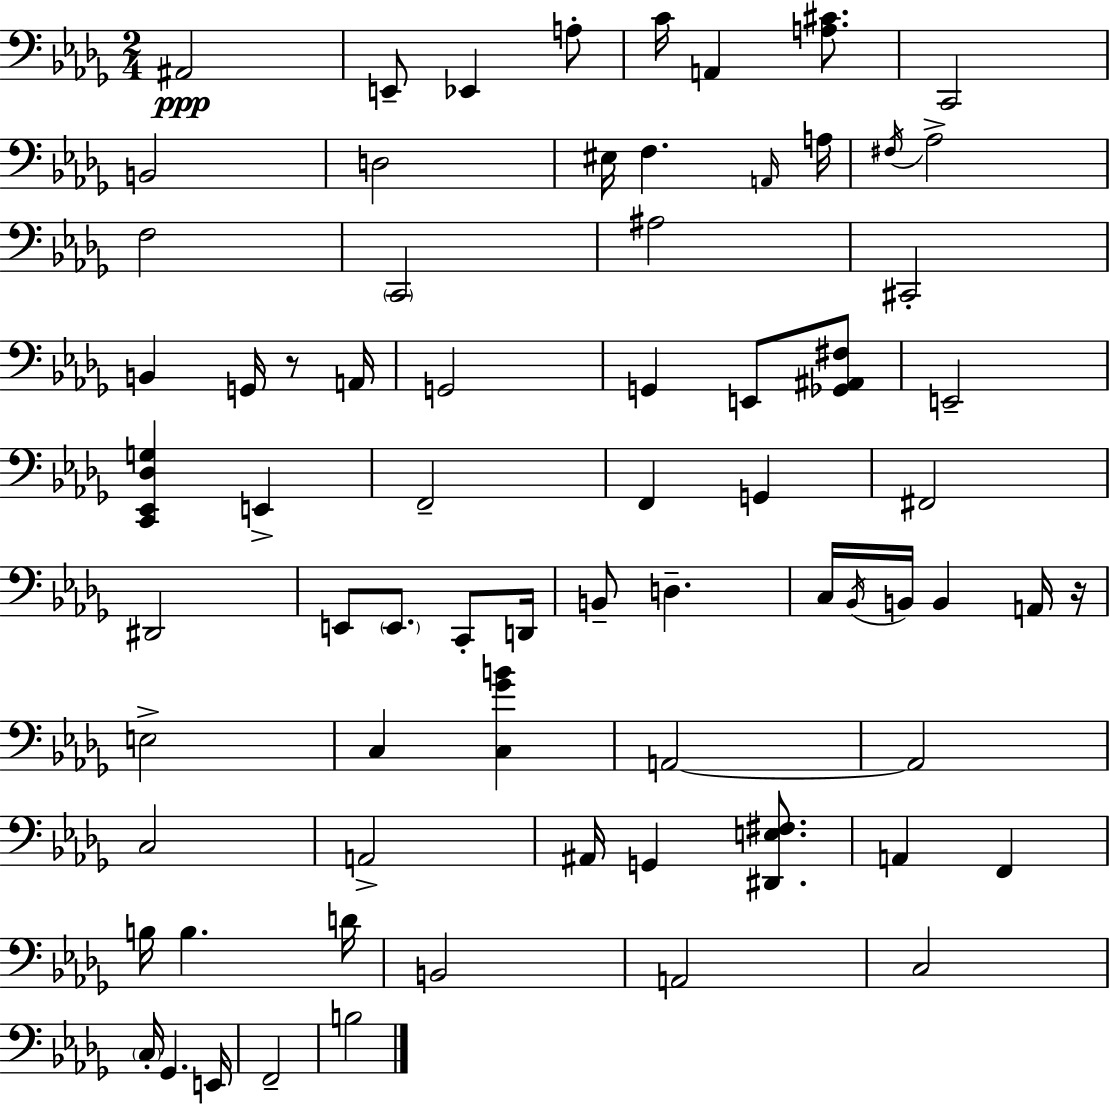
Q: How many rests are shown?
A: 2